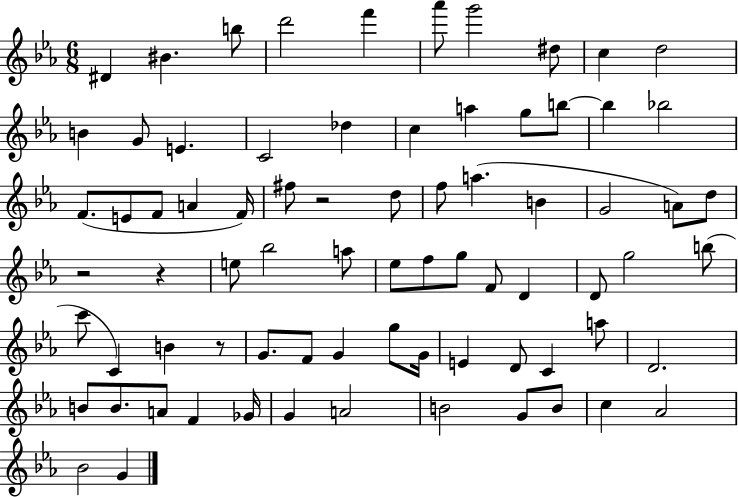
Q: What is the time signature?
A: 6/8